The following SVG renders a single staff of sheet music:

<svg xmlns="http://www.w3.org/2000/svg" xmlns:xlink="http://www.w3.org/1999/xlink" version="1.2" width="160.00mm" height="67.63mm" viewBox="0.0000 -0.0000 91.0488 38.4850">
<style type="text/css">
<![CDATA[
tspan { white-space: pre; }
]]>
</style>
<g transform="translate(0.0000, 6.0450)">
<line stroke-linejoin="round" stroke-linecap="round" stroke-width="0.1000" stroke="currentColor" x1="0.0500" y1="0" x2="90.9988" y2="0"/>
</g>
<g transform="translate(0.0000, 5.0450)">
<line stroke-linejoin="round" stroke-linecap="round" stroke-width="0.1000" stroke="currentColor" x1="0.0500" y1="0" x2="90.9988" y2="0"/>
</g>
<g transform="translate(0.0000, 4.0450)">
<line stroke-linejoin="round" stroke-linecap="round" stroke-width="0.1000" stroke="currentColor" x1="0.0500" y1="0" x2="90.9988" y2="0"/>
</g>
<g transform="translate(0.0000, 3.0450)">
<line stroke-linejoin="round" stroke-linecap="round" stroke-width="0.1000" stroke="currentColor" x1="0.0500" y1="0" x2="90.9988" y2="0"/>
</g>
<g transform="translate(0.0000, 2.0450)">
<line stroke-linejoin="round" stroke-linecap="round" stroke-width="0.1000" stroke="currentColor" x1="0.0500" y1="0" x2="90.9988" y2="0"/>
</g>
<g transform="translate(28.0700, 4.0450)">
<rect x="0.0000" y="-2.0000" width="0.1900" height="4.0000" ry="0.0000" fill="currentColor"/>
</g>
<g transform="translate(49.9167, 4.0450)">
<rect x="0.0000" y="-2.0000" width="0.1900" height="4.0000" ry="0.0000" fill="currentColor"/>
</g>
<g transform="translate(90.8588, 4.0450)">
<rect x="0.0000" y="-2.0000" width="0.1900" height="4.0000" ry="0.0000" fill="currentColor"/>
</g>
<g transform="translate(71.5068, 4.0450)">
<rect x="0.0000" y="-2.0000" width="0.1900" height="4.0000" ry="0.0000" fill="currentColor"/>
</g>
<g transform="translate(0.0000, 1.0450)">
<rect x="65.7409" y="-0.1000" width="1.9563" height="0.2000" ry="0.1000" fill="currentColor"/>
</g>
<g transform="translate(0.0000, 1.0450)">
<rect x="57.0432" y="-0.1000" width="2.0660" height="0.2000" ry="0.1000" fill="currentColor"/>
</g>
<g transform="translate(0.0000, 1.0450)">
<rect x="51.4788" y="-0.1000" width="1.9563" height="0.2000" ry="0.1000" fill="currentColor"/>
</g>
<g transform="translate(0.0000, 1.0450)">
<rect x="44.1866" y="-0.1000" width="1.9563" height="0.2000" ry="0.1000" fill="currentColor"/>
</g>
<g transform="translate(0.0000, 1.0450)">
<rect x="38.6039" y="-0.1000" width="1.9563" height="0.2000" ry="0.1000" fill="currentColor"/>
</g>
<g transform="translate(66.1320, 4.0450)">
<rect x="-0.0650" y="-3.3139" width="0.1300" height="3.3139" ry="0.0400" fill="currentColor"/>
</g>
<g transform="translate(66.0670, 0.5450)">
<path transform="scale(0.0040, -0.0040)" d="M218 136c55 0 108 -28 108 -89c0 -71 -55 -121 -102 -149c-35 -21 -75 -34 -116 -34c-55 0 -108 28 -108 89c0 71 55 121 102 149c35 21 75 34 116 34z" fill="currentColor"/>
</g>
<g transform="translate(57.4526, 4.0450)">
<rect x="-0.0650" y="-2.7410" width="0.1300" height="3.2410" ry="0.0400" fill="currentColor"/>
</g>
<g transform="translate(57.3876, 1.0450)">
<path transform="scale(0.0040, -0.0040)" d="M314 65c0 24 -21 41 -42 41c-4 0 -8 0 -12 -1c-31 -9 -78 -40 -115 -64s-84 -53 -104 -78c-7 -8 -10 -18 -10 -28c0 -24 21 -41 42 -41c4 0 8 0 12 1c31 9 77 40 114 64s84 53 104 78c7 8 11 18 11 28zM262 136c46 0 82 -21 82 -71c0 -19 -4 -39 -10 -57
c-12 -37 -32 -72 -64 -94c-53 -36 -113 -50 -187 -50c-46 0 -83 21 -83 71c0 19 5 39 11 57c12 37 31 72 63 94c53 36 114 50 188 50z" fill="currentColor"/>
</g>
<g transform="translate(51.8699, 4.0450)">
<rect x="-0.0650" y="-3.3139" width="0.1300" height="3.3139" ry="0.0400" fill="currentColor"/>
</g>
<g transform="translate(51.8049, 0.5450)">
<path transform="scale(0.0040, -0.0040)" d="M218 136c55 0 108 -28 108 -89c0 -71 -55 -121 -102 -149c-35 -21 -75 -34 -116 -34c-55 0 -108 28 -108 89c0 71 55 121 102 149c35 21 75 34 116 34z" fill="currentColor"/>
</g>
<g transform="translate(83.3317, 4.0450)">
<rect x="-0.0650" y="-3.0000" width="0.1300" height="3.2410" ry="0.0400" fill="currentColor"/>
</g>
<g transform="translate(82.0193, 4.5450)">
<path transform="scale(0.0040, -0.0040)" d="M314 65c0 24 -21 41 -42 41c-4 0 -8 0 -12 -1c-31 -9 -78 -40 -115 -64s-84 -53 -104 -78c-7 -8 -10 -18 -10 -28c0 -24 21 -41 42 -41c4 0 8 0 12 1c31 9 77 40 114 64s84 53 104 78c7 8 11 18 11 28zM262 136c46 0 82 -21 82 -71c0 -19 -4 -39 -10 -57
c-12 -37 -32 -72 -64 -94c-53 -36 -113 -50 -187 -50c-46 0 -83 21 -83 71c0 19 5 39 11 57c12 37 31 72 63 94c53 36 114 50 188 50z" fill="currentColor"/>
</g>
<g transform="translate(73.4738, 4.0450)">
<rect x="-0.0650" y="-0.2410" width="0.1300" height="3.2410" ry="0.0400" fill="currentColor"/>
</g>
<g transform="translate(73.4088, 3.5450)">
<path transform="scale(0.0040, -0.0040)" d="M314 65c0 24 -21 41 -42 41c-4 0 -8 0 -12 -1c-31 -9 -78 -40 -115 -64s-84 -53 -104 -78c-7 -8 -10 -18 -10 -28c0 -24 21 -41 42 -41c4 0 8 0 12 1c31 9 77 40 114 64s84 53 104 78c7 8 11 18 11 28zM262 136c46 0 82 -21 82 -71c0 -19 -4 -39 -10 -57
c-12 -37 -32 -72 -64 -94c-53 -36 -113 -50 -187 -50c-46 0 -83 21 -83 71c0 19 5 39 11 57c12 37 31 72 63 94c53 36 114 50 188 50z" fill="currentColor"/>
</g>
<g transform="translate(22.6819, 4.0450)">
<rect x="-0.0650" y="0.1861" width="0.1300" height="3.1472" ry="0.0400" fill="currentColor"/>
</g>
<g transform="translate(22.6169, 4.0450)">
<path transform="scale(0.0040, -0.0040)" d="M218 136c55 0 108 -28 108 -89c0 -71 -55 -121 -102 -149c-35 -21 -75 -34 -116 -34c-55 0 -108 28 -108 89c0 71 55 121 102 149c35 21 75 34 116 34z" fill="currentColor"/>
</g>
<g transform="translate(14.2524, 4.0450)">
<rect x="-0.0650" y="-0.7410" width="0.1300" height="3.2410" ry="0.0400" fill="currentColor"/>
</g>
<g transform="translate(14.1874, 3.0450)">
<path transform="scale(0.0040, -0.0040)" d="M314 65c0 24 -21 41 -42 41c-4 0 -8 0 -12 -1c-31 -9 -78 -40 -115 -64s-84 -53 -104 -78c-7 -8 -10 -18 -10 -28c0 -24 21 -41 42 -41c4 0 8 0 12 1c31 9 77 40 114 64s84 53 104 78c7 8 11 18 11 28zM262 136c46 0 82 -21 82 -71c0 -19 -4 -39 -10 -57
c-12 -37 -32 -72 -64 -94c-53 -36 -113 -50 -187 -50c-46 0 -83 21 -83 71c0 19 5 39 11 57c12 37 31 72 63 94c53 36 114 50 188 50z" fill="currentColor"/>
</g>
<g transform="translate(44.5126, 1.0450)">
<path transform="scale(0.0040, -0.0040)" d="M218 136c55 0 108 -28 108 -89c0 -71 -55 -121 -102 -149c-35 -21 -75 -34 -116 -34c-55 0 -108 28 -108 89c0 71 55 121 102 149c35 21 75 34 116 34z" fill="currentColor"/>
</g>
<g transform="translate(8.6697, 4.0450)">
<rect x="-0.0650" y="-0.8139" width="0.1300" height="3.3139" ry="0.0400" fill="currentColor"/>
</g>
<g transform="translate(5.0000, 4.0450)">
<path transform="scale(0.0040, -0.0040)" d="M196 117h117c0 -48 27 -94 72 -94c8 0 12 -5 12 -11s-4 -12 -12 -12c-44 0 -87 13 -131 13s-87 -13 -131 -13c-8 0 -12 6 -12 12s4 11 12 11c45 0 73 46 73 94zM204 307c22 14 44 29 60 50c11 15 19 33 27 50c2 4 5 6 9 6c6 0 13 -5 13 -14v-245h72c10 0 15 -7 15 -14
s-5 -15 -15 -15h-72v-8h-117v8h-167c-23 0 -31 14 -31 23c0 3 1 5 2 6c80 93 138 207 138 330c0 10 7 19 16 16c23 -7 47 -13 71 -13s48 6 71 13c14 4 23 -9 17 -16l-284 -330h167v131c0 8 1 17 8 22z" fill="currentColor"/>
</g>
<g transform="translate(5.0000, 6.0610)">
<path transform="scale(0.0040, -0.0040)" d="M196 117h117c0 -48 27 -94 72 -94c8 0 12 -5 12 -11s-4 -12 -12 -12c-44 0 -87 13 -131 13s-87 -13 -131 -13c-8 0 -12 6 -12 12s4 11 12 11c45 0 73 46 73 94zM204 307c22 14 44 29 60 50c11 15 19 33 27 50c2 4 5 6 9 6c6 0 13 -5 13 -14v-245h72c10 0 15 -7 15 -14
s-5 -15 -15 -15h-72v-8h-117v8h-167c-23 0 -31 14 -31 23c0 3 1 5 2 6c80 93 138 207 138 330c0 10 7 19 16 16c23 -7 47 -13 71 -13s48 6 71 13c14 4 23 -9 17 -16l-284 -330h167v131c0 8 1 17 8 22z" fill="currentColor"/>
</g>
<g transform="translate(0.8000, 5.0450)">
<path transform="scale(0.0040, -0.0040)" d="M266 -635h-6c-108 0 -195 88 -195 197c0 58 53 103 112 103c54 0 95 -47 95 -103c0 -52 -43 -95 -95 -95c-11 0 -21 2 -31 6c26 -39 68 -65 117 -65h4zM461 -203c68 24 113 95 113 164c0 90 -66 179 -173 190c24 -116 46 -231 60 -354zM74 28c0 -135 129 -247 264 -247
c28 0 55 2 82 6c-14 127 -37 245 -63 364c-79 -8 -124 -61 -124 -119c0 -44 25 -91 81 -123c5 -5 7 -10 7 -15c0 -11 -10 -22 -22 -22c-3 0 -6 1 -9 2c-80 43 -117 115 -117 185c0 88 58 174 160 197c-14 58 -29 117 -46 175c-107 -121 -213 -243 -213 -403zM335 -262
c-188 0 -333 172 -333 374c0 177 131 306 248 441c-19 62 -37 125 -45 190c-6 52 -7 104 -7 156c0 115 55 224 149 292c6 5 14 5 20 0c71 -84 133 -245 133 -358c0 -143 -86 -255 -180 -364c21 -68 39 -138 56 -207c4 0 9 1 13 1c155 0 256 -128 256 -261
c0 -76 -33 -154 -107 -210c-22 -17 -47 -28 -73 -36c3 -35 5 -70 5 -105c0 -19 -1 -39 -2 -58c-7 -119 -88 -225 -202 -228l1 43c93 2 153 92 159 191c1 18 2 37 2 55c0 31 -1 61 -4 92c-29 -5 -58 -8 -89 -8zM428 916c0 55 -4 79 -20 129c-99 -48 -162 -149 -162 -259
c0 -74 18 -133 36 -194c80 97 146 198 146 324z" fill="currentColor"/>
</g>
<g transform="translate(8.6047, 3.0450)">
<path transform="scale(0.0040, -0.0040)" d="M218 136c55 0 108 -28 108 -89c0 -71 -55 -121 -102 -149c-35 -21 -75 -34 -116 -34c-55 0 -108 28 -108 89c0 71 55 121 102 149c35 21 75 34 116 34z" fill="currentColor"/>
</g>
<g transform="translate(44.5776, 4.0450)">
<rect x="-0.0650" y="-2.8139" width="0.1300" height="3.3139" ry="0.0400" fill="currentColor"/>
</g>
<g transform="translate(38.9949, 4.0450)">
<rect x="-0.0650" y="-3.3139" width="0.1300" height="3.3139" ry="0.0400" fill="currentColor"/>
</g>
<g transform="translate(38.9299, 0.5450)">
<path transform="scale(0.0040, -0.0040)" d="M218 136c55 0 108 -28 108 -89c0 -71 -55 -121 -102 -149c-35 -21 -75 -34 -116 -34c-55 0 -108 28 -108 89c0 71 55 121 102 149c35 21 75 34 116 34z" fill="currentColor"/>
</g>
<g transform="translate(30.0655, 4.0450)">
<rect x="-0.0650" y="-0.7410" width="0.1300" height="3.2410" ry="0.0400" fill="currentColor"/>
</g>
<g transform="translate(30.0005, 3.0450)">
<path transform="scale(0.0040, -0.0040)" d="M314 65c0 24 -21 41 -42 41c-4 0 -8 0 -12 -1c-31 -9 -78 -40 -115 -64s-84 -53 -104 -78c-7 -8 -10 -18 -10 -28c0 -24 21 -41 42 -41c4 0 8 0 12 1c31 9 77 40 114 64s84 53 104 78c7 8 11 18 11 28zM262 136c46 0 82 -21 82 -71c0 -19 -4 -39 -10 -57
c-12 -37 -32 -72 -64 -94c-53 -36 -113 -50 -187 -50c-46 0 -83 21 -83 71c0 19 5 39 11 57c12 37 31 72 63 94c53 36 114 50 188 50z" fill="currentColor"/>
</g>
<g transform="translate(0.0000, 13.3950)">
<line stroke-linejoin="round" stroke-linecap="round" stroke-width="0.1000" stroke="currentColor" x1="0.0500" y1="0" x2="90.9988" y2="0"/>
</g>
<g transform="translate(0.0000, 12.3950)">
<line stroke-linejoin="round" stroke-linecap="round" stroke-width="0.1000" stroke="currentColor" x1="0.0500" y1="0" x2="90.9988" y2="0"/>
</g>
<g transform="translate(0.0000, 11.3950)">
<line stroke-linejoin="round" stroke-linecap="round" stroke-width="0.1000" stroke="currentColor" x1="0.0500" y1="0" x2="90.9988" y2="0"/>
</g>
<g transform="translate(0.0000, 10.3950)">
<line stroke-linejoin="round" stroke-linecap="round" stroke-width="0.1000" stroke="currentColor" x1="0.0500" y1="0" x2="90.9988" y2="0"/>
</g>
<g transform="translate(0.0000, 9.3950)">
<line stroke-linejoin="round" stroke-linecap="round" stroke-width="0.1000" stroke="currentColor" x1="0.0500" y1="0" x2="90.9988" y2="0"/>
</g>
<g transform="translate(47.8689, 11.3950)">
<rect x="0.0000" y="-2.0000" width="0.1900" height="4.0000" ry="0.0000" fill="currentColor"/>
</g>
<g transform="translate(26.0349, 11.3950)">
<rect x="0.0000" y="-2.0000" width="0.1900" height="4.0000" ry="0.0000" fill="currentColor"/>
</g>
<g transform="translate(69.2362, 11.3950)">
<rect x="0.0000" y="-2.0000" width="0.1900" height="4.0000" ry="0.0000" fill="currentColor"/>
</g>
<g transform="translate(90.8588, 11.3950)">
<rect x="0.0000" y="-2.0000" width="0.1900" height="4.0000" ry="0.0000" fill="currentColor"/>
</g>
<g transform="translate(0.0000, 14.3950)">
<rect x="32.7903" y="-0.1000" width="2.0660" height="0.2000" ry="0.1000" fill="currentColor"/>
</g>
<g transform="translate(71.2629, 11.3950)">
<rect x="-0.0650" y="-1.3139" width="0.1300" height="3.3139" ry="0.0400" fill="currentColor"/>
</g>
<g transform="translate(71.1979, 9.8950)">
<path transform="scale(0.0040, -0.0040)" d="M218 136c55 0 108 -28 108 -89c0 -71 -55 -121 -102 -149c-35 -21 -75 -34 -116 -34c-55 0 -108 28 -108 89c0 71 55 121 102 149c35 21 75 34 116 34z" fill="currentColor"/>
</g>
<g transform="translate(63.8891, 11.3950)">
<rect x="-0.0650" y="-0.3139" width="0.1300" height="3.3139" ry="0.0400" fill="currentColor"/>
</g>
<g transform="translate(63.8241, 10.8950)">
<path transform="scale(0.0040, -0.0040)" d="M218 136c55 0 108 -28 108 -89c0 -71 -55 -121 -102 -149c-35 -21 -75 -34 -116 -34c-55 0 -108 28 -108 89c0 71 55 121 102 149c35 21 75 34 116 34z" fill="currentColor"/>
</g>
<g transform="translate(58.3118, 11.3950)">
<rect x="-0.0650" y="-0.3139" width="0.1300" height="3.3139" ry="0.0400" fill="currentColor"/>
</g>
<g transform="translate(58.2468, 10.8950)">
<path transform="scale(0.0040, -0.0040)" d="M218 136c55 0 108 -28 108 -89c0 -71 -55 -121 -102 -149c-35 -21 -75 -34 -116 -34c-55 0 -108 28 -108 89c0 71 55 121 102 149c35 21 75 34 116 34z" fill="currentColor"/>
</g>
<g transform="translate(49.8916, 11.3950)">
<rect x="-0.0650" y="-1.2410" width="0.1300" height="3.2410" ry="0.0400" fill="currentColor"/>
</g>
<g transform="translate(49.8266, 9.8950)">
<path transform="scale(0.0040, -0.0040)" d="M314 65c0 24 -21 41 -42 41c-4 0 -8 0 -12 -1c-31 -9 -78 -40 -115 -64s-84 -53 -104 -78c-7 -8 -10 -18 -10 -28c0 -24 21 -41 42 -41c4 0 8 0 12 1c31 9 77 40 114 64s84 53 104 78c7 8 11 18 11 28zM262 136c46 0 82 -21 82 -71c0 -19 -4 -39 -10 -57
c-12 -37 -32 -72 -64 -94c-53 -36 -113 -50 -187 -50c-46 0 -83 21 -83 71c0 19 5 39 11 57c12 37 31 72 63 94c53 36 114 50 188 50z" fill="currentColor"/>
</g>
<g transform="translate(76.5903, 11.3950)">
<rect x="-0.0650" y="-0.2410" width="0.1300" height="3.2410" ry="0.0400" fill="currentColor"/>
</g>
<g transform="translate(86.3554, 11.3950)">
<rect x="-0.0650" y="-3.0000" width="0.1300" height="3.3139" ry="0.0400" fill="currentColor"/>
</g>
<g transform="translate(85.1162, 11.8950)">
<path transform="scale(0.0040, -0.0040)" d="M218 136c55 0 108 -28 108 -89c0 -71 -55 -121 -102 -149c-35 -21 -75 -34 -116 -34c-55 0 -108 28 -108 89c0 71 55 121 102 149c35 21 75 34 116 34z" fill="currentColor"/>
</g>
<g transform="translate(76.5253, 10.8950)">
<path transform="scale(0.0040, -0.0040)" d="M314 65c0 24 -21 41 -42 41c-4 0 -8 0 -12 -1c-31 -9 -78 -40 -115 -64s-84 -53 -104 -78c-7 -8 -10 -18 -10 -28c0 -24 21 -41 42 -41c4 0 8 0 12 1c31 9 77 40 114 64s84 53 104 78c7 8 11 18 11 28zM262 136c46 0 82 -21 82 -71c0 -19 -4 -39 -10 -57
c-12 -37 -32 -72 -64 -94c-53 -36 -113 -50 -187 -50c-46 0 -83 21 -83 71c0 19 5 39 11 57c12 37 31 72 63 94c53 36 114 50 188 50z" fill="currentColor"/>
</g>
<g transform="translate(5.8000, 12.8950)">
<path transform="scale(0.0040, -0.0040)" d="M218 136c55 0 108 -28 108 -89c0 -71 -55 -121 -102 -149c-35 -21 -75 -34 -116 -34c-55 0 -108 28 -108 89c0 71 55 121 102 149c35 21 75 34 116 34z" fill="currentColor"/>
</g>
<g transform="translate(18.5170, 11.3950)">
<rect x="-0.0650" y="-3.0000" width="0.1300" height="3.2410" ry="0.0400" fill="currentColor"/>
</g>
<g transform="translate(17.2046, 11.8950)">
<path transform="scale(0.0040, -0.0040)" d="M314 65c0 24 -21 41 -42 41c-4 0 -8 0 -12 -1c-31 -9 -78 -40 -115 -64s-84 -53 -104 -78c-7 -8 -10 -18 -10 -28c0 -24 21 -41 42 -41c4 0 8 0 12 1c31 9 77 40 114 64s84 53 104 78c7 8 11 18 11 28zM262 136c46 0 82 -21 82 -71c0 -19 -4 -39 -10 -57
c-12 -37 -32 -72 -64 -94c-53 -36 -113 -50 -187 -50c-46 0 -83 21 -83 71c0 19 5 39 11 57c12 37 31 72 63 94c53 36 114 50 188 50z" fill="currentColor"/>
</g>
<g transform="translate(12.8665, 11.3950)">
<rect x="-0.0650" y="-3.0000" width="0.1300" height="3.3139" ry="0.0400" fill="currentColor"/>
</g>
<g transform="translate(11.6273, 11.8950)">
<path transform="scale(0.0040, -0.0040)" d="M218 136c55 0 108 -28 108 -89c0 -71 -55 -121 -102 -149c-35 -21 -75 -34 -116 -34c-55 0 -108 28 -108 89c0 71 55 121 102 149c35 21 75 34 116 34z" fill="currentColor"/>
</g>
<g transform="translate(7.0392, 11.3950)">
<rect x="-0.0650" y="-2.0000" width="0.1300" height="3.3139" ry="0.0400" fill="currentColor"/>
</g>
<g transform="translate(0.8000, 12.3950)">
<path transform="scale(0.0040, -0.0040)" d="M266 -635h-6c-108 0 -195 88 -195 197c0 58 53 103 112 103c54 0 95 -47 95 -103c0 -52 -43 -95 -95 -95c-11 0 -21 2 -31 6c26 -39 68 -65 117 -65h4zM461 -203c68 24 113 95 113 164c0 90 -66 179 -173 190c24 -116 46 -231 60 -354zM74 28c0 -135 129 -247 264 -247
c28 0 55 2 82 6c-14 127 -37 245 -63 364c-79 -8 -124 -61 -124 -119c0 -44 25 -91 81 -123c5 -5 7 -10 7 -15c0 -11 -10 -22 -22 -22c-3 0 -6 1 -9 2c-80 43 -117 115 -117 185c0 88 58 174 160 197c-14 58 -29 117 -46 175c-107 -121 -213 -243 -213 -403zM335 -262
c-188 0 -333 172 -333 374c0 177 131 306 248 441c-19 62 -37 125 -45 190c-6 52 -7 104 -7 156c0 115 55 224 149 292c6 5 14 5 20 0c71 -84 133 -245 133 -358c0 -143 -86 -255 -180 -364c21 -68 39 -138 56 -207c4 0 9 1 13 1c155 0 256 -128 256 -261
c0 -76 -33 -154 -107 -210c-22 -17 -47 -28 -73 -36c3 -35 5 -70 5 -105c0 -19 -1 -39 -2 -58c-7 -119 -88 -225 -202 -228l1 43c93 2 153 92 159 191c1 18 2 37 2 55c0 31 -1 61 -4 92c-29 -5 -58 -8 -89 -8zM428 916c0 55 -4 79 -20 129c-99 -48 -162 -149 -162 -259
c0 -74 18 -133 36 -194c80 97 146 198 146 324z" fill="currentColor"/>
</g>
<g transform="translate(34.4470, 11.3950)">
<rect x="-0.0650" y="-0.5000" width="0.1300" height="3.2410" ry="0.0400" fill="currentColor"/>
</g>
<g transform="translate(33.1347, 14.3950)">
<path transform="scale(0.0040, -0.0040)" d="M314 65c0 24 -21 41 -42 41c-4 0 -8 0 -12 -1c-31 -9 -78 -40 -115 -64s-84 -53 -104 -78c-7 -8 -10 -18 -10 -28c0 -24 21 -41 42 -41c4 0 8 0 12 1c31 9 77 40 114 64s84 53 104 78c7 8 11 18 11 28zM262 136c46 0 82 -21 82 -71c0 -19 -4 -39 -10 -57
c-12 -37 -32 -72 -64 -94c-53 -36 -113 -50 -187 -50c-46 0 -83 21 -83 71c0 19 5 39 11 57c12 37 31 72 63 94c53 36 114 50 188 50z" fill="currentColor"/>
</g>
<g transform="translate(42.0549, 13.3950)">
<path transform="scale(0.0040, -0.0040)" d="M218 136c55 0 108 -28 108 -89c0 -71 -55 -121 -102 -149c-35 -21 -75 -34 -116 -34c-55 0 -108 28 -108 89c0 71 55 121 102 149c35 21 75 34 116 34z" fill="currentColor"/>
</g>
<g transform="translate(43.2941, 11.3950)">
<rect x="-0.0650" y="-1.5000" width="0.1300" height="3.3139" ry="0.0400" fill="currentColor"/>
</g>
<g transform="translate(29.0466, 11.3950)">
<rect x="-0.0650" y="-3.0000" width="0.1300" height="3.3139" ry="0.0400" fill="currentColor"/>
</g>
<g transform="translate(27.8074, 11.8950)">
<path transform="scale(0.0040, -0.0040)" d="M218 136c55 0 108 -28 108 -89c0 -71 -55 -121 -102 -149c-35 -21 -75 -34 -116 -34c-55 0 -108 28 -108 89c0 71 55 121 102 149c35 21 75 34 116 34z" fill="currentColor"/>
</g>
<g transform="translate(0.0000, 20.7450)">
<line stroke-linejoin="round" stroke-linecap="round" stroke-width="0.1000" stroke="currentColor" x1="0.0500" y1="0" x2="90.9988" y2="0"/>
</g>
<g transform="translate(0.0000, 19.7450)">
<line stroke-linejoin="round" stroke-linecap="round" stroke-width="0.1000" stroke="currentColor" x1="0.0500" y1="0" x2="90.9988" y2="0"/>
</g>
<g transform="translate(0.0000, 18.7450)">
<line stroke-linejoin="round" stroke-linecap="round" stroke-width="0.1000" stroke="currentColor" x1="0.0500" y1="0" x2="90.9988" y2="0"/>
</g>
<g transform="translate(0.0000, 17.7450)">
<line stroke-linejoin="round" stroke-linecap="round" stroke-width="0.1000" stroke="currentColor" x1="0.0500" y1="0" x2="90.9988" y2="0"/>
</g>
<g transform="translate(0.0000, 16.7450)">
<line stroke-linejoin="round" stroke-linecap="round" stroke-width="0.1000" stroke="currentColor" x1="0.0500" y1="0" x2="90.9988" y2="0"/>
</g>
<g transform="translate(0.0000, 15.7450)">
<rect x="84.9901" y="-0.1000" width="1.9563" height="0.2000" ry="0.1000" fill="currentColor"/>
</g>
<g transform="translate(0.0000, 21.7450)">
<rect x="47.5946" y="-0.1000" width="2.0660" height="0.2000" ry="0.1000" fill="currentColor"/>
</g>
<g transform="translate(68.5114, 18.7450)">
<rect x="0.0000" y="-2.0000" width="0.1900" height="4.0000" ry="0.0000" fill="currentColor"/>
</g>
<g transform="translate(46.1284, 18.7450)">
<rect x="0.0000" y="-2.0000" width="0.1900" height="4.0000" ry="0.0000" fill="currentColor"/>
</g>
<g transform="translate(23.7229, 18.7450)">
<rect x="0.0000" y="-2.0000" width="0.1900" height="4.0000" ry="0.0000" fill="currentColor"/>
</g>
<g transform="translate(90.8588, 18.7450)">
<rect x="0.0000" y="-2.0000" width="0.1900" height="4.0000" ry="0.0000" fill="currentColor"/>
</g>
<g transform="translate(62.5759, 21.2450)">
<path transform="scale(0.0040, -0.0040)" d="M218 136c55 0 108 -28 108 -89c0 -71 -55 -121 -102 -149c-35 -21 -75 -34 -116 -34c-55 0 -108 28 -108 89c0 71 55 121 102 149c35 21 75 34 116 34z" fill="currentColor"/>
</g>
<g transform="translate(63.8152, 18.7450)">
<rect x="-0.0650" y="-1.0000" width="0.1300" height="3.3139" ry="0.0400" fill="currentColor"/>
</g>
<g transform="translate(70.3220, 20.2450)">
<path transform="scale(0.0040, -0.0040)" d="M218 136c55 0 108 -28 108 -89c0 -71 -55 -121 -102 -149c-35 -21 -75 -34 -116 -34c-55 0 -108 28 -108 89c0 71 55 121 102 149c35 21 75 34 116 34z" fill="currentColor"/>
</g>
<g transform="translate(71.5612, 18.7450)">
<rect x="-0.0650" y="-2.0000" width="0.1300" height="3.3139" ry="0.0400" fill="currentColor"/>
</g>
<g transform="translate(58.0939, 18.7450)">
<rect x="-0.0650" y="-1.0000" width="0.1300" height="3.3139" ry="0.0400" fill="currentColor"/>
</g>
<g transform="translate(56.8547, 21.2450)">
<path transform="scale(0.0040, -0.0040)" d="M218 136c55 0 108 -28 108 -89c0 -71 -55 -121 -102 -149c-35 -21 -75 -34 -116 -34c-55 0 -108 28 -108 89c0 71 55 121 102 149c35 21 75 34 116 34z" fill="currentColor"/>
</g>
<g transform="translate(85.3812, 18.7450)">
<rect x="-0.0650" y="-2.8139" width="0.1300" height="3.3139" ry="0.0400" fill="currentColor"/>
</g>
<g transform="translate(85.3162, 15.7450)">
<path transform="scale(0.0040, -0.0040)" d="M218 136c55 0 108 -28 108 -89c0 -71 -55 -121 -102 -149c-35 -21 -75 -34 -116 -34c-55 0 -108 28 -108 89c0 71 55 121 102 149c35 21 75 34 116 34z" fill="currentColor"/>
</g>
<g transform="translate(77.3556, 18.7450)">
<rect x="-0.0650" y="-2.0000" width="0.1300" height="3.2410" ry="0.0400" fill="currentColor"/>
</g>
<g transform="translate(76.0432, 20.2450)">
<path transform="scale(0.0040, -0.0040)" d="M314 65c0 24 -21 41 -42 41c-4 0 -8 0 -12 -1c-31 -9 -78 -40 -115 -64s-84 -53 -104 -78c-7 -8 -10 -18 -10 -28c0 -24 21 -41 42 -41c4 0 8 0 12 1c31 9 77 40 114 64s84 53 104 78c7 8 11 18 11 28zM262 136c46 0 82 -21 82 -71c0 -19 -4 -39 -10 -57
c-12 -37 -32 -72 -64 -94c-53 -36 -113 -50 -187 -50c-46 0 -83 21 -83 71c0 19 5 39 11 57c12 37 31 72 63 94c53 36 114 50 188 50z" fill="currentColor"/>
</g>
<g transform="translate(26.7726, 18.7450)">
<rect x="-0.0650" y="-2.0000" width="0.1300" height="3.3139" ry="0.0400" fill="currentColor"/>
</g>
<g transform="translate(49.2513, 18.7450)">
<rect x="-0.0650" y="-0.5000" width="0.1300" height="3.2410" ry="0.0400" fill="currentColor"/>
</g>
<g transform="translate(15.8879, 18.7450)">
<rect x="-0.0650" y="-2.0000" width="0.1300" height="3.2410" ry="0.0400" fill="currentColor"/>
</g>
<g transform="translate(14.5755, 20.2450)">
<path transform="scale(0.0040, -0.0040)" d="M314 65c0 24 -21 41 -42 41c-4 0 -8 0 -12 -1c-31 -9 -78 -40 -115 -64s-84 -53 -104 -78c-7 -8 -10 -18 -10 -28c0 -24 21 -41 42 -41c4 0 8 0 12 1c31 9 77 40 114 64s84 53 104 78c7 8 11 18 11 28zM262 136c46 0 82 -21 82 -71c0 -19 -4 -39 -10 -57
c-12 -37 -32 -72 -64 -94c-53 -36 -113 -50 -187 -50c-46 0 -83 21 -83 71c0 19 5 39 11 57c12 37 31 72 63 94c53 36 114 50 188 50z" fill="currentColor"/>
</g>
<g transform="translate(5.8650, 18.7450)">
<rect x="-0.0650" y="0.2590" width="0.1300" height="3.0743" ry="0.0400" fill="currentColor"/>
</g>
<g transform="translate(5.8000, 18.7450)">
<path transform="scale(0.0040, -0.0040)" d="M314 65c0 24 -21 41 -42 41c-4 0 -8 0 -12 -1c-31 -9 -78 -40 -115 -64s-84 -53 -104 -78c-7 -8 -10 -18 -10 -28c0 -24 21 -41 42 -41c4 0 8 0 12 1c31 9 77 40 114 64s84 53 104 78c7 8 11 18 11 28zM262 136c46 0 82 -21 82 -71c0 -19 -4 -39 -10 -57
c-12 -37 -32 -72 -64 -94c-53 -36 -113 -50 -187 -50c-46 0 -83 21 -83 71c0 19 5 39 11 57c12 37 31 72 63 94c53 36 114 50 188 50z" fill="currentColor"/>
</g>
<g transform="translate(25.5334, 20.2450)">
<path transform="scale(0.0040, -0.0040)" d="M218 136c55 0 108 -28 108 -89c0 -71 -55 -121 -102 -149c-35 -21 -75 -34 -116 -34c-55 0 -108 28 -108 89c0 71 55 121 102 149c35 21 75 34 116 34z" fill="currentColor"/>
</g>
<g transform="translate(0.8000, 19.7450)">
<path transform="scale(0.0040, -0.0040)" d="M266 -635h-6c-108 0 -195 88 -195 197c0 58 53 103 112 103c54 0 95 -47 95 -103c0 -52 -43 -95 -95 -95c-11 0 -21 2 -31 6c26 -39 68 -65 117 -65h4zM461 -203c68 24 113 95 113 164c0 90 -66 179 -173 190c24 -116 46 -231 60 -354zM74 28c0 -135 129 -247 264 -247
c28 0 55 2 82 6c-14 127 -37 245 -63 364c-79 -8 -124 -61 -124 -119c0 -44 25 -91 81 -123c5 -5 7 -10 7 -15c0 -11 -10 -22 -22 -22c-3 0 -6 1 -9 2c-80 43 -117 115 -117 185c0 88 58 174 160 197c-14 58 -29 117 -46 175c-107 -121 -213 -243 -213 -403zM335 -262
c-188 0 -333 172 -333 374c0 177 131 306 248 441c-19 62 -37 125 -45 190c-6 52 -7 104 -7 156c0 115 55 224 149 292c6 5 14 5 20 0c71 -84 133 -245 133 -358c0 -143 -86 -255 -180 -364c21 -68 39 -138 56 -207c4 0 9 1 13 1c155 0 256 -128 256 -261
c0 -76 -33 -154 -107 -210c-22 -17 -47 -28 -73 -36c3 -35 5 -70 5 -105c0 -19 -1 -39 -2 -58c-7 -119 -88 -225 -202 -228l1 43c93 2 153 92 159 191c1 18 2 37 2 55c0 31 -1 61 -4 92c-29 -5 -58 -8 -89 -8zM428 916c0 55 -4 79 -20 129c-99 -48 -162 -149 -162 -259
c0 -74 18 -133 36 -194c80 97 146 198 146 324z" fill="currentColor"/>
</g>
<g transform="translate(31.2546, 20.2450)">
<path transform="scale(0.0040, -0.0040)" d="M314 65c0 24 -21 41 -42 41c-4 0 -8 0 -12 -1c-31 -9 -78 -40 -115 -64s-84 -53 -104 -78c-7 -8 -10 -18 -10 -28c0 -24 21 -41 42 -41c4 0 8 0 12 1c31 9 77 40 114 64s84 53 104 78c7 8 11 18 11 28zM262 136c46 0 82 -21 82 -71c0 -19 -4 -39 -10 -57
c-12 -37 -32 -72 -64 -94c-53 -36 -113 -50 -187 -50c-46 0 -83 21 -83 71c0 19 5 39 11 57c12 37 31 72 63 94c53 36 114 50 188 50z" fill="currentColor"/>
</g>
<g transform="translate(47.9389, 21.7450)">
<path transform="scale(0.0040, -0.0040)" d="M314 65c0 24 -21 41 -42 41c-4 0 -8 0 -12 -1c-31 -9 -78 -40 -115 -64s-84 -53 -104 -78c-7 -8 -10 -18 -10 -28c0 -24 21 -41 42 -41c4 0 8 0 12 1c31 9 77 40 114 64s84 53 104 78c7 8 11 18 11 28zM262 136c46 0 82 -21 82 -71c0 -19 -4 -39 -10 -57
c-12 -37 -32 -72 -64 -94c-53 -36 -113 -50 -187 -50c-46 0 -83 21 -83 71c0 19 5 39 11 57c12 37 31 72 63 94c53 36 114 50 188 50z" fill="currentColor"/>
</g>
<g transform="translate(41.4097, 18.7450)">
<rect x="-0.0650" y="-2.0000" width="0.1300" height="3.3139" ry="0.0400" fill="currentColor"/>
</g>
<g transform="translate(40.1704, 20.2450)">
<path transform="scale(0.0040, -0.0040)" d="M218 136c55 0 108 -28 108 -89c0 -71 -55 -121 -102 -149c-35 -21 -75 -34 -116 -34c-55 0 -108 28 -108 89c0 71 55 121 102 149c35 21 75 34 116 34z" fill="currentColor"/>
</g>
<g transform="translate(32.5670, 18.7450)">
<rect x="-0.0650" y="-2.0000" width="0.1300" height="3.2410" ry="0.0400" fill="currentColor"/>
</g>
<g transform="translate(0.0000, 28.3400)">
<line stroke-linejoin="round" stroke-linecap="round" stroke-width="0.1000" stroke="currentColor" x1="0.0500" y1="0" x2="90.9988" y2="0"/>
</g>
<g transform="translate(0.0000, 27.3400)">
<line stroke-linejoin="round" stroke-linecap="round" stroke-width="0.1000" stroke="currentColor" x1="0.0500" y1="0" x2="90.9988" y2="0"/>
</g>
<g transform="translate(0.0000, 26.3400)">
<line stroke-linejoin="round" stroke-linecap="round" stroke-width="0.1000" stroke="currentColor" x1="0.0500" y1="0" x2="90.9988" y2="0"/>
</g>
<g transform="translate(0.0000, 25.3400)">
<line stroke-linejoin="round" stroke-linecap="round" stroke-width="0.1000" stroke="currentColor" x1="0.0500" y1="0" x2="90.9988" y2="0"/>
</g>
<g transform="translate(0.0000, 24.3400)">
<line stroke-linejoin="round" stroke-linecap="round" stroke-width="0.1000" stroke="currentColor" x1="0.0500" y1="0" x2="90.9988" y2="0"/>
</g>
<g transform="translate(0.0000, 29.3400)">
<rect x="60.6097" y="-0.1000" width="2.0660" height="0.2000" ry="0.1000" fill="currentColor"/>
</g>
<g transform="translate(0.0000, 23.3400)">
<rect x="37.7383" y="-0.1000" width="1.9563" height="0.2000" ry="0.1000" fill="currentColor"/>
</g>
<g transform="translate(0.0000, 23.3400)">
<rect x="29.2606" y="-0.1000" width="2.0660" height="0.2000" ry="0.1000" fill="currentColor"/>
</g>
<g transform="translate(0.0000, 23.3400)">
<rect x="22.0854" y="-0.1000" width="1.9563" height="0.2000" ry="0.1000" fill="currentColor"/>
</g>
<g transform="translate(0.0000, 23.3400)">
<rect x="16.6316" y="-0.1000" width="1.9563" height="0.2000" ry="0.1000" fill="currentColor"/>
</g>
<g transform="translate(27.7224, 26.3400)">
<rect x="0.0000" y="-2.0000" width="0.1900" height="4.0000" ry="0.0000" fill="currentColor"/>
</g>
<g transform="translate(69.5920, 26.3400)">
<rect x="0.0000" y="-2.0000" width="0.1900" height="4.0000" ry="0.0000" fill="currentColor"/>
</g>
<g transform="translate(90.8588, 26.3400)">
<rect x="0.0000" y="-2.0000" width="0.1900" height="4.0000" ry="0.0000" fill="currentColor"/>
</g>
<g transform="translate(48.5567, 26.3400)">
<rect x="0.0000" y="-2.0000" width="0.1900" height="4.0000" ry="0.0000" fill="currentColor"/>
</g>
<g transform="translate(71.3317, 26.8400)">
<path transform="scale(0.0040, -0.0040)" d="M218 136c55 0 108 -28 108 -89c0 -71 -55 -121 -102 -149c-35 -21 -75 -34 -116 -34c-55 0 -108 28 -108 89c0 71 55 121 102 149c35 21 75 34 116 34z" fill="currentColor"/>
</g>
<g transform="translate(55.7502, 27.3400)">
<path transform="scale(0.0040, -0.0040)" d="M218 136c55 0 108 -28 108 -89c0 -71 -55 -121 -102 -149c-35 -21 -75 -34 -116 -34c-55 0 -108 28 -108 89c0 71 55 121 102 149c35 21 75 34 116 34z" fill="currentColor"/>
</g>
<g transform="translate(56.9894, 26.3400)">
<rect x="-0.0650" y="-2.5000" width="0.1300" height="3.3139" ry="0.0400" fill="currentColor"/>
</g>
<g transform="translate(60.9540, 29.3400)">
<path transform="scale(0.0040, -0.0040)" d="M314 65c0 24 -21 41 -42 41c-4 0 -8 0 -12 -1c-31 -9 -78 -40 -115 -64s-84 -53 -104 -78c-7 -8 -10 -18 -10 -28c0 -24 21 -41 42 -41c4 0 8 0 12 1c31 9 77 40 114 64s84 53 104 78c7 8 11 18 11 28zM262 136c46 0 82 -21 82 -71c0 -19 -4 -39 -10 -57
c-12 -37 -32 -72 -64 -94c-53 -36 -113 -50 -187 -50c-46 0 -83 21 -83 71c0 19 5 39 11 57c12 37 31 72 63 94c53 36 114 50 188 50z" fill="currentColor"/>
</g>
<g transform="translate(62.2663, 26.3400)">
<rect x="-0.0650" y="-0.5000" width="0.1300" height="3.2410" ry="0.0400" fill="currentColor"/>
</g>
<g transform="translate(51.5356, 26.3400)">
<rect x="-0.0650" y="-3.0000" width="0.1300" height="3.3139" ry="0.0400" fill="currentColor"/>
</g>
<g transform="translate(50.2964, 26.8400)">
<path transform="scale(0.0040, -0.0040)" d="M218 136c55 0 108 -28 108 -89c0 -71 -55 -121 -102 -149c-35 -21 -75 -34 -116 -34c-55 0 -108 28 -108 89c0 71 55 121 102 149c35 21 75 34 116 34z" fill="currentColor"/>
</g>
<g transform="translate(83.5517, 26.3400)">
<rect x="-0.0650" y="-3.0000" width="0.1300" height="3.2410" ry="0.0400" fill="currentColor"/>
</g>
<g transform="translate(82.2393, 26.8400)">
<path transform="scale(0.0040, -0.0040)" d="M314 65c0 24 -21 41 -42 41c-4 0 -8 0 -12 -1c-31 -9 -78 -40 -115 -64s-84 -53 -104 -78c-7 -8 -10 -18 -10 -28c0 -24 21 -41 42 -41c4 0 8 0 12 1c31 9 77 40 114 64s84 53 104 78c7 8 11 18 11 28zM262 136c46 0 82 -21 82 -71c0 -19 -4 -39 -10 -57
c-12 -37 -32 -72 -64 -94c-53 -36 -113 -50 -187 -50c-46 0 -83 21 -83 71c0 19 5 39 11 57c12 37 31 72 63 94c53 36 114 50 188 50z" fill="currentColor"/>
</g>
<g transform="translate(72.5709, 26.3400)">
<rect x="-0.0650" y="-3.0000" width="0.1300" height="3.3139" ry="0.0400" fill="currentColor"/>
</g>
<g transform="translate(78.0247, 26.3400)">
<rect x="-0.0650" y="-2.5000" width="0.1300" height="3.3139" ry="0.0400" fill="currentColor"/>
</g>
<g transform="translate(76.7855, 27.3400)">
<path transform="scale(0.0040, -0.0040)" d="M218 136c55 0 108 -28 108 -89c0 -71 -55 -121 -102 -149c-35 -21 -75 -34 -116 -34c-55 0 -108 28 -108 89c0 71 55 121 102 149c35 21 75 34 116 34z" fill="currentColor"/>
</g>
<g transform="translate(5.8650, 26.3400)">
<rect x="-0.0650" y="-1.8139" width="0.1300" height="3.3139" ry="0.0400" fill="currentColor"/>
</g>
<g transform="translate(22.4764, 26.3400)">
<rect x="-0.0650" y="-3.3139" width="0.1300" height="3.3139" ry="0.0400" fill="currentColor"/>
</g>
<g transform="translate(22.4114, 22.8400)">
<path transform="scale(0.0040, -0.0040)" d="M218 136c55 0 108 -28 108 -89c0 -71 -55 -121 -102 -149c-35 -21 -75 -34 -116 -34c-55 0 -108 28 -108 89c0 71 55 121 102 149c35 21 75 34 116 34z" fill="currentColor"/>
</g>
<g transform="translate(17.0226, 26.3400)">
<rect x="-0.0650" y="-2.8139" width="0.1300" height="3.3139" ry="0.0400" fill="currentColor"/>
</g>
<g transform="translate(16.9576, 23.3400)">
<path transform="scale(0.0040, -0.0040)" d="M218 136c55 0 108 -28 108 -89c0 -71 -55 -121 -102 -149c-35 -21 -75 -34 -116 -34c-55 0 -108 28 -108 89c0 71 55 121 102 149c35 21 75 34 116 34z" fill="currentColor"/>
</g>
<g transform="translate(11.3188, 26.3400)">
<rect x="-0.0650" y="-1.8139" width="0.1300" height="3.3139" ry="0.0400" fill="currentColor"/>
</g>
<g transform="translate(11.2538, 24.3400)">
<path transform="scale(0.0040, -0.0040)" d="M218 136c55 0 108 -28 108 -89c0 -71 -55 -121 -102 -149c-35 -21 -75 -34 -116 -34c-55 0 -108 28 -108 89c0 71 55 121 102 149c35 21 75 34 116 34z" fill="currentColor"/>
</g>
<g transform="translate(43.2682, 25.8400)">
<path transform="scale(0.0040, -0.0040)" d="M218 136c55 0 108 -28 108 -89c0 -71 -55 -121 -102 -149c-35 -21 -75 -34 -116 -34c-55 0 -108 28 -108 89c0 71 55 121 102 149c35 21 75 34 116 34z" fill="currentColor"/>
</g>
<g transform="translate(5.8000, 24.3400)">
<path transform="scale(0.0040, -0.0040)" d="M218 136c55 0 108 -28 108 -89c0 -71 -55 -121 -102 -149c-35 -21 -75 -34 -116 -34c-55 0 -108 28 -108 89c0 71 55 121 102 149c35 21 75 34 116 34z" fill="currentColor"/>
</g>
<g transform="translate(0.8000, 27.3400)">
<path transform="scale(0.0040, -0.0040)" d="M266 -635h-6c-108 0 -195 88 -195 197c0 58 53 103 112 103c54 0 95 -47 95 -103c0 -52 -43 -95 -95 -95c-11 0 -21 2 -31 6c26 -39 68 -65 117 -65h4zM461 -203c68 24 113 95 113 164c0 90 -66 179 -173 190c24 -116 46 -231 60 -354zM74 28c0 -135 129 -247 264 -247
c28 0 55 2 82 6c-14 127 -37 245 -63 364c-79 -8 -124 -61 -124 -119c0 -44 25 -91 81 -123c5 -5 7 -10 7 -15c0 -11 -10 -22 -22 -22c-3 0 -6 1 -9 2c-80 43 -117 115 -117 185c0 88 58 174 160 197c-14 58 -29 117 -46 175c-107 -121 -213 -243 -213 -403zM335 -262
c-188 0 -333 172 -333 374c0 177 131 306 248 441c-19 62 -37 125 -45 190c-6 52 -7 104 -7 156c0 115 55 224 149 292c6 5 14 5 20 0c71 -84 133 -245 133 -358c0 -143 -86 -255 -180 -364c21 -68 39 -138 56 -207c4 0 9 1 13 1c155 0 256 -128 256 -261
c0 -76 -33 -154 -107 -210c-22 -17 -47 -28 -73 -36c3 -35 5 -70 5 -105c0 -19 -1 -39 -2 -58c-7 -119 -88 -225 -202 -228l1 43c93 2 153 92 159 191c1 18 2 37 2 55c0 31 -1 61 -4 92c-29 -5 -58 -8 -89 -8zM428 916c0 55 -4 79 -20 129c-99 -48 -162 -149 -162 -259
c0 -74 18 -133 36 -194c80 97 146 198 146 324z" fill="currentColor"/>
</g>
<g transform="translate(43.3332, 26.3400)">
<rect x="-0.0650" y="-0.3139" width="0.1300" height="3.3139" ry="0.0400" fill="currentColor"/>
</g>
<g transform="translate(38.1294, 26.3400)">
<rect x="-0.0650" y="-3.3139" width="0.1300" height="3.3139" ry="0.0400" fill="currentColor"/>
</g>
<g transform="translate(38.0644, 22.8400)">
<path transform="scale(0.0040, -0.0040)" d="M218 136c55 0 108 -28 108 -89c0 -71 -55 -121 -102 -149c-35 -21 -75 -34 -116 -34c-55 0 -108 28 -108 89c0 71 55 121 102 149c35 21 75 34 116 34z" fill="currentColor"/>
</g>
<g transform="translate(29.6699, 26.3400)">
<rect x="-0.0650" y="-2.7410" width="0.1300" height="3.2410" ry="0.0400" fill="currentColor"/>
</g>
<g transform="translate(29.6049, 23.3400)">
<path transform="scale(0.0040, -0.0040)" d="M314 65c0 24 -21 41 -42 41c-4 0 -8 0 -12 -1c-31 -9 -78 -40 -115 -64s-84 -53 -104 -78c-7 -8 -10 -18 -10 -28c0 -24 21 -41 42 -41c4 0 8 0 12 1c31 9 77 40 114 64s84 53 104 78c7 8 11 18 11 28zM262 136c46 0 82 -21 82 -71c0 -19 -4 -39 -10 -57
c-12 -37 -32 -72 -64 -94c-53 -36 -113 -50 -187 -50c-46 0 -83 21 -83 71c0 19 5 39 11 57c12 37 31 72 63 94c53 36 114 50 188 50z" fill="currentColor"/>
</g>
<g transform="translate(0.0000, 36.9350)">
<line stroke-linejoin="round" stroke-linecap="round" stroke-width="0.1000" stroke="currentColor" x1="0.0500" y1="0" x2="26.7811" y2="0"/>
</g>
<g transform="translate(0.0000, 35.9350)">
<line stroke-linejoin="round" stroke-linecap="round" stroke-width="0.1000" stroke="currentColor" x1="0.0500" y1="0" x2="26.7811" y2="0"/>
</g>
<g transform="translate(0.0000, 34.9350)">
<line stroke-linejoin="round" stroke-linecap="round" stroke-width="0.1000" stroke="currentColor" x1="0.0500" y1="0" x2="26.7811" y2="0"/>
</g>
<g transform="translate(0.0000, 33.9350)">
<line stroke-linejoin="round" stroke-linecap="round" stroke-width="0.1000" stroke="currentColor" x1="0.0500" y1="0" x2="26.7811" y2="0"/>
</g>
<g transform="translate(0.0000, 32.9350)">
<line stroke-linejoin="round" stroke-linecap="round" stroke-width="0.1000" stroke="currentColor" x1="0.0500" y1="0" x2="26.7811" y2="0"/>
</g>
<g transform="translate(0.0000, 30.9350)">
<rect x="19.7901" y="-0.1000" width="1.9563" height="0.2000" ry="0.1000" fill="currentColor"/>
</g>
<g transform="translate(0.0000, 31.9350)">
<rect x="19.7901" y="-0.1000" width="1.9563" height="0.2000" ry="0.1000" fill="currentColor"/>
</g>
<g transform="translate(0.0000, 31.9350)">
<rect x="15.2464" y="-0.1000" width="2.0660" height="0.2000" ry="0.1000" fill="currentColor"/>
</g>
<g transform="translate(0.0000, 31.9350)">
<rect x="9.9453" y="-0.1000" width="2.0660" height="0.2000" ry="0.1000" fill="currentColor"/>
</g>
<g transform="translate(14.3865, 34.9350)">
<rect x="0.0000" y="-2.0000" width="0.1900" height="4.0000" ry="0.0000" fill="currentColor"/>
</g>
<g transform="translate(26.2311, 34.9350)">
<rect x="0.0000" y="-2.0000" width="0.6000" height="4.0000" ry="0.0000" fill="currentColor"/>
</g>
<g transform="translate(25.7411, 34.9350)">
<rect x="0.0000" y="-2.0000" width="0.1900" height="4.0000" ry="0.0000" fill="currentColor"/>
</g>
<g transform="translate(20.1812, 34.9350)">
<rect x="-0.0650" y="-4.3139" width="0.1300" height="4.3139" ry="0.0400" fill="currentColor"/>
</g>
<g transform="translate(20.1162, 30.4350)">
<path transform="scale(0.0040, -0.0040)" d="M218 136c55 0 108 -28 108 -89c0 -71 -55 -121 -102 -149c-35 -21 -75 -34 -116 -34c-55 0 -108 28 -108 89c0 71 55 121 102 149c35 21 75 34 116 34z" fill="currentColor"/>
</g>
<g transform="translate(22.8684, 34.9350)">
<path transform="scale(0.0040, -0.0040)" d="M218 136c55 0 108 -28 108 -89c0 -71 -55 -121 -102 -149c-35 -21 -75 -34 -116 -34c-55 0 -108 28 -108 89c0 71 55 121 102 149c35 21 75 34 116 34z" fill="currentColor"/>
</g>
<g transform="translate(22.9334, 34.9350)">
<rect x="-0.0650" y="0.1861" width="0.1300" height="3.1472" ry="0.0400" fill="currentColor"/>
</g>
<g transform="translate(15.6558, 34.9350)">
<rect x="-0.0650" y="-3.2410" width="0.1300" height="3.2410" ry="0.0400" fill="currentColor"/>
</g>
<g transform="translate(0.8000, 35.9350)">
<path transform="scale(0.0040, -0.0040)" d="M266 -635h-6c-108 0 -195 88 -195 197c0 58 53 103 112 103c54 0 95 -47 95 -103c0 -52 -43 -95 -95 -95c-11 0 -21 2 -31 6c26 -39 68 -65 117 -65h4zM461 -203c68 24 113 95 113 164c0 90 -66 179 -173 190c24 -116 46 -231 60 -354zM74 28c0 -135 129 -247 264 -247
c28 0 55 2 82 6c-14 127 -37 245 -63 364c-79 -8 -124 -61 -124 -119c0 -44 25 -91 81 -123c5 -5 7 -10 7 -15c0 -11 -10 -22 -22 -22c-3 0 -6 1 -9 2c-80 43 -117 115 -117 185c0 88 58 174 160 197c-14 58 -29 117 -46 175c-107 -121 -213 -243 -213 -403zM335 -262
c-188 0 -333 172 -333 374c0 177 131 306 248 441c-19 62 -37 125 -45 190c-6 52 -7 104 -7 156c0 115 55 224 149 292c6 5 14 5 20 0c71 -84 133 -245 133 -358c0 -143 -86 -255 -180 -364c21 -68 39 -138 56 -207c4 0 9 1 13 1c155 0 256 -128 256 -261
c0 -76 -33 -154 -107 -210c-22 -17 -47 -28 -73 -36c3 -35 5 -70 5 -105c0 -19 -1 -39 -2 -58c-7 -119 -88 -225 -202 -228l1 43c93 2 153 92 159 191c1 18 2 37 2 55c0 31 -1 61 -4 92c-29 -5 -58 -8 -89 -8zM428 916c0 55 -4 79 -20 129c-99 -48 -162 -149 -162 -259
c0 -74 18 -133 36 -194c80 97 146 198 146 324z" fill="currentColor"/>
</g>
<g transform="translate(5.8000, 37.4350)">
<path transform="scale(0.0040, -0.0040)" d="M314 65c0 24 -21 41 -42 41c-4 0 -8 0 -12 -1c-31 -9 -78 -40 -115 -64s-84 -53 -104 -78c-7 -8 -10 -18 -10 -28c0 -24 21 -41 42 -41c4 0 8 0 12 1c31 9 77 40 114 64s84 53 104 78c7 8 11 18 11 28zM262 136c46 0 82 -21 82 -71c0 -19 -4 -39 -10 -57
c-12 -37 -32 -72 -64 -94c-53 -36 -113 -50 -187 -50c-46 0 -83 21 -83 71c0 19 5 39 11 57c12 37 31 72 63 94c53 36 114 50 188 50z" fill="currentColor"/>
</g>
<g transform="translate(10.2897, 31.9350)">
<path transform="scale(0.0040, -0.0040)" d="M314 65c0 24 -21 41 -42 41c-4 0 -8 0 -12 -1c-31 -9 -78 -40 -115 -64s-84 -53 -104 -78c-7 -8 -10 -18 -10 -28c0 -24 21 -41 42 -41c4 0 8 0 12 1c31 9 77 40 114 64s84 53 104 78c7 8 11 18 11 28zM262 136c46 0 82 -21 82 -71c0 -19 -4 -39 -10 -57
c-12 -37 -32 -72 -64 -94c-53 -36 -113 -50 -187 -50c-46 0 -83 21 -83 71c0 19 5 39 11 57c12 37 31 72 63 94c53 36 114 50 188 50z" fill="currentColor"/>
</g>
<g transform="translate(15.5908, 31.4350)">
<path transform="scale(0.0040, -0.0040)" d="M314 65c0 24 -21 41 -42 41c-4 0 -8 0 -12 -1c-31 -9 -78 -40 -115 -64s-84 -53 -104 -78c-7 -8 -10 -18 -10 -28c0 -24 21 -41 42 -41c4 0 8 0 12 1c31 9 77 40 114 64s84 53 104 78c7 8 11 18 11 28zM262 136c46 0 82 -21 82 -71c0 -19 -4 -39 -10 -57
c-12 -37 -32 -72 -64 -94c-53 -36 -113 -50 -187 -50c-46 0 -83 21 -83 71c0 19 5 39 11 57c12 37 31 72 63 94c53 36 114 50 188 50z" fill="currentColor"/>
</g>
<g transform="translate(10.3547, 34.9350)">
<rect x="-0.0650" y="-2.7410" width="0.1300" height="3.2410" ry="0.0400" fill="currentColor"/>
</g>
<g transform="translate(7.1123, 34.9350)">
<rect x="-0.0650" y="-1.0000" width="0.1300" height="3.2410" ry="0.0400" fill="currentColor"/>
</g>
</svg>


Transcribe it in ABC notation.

X:1
T:
M:4/4
L:1/8
K:C
d2 d4 B2 | d4 b2 a2 | b2 a4 b2 | c4 A4 |
F2 A2 A4 | A2 C4 E2 | e4 c2 c2 | e2 c4 A2 |
B4 F4 | F2 F4 F2 | C4 D2 D2 | F2 F4 a2 |
f2 f2 a2 b2 | a4 b2 c2 | A2 G2 C4 | A2 G2 A4 |
D4 a4 | b4 d'2 B2 |]